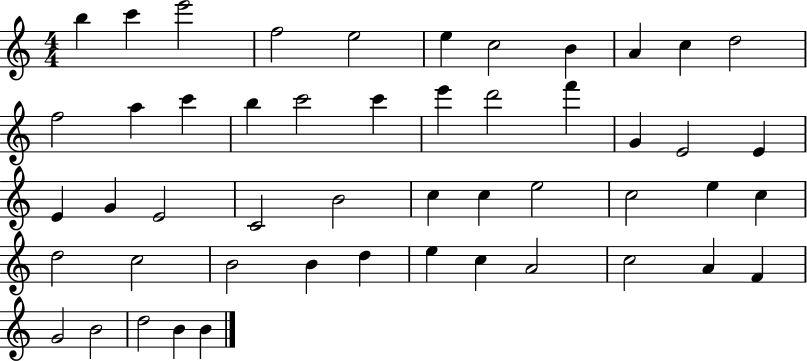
{
  \clef treble
  \numericTimeSignature
  \time 4/4
  \key c \major
  b''4 c'''4 e'''2 | f''2 e''2 | e''4 c''2 b'4 | a'4 c''4 d''2 | \break f''2 a''4 c'''4 | b''4 c'''2 c'''4 | e'''4 d'''2 f'''4 | g'4 e'2 e'4 | \break e'4 g'4 e'2 | c'2 b'2 | c''4 c''4 e''2 | c''2 e''4 c''4 | \break d''2 c''2 | b'2 b'4 d''4 | e''4 c''4 a'2 | c''2 a'4 f'4 | \break g'2 b'2 | d''2 b'4 b'4 | \bar "|."
}